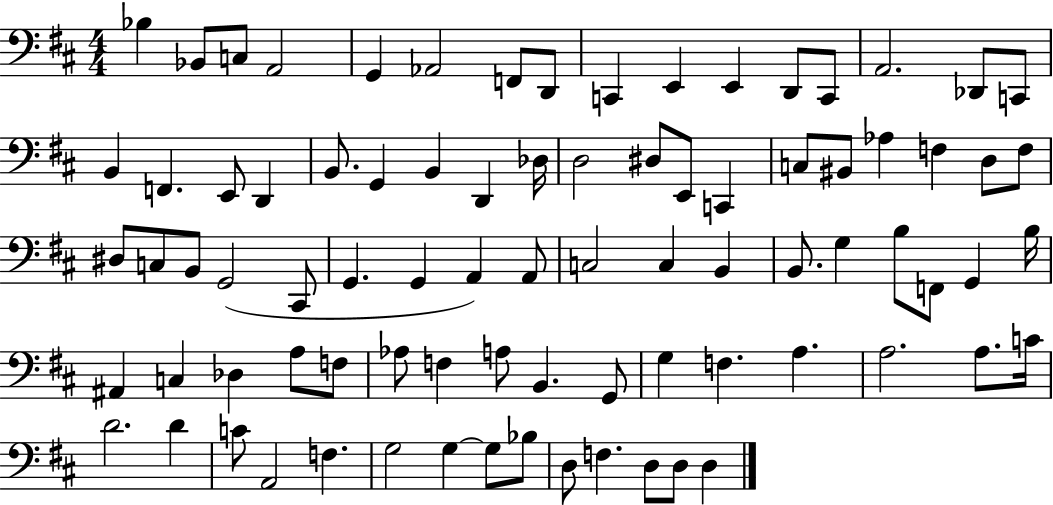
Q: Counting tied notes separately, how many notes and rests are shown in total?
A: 83